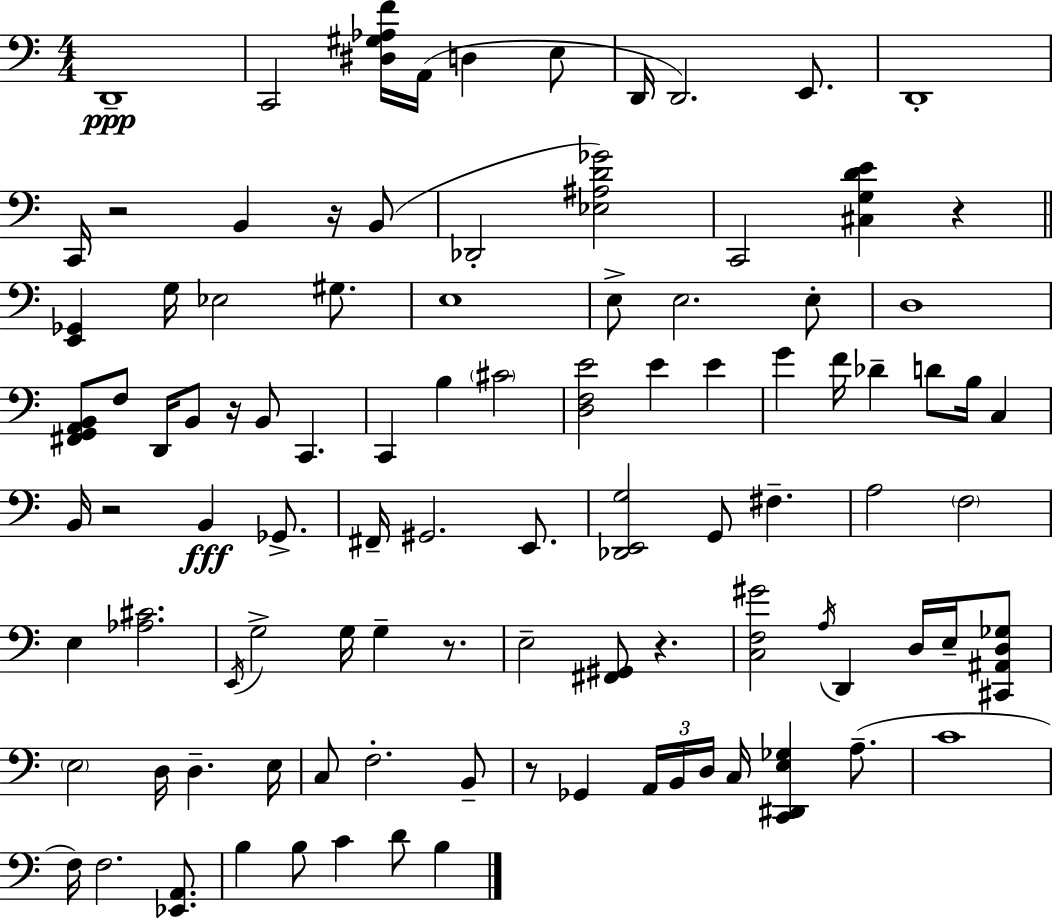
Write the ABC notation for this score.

X:1
T:
M:4/4
L:1/8
K:Am clef=bass
!ppp!!tenuto!D,,8 | C,,4 [^D,^G,_A,F]/2 (=A,,/2 =D,2 E, | D,,/2 D,,6) E,,3/2 | .D,,8 |
C,,/2 z4 B,,2 z/2 (B,, | ._D,,4 [_E,^A,=D_G]4) | C,,4 [^C,G,DE]2 z2 ||
K:C clef=bass
[E,,_G,,]2 =G,/2 _E,4 ^G,3/2 | E,8 | !accent!E, E,6 .E, | D,8 |
[^F,,G,,A,,B,,] =F, D,,/2 B,, z/2 B,, C,,3 | C,,2 B,2 ^C4 | [D,F,E]4 E2 E2 | G2 F/2 !tenuto!_D2 =D B,/2 C,2 |
B,,/2 z4 !fff!B,,2 !accent!_G,,3/2 | !tenuto!^F,,/2 ^G,,6 E,,3/2 | [_D,,E,,G,]4 G,, !tenuto!^F,3 | A,4 F,4 |
E,2 [_A,^C]6 | {/E,,/2} !accent!G,4 G,/2 !tenuto!G,2 z3/2 | !tenuto!E,4 [^F,,^G,,] z3 | [C,F,^G]4 {/A,/2} D,,2 D,/2 !tenuto!E,/2 [^C,,^A,,D,_G,] |
E,4 D,/2 !tenuto!D,3 E,/2 | C, .F,6 !tenuto!B,, | z _G,,2 (3A,,/2 B,,/2 D,/2 C,/2 [C,,^D,,E,_G,]2 (!tenuto!A,3/2 | C8 |
F,/2) F,6 [_E,,A,,]3/2 | B,2 B, C2 D B,2 |]